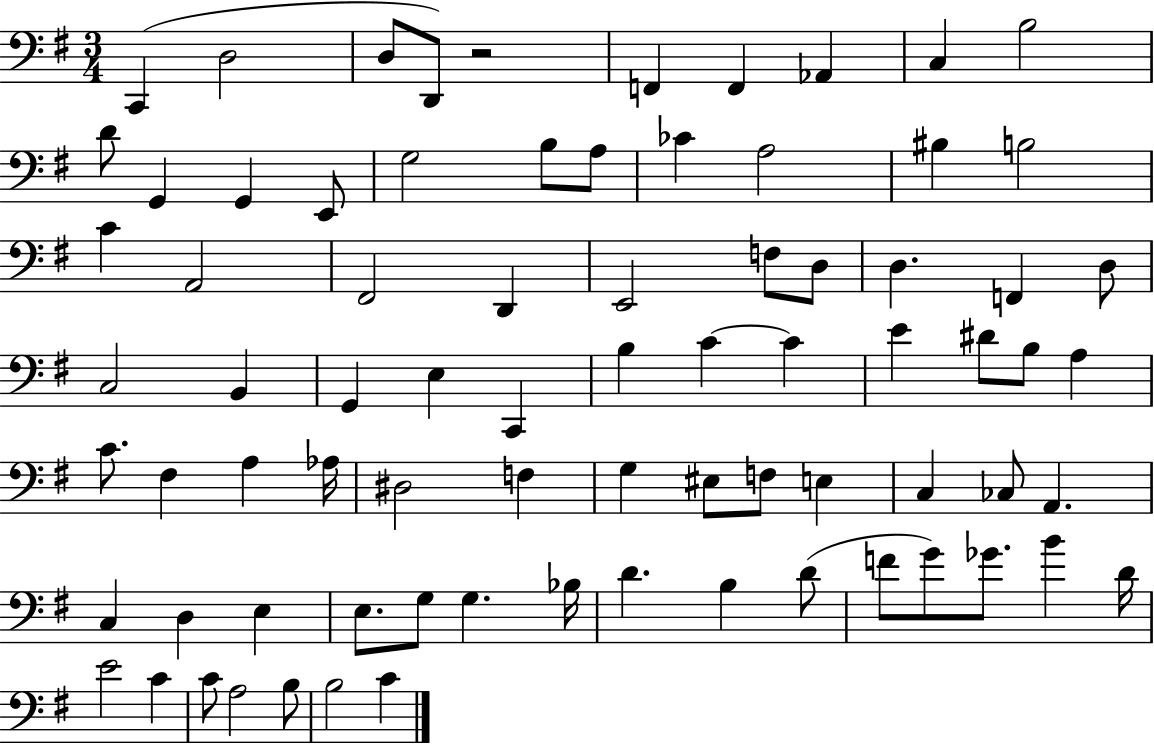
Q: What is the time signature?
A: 3/4